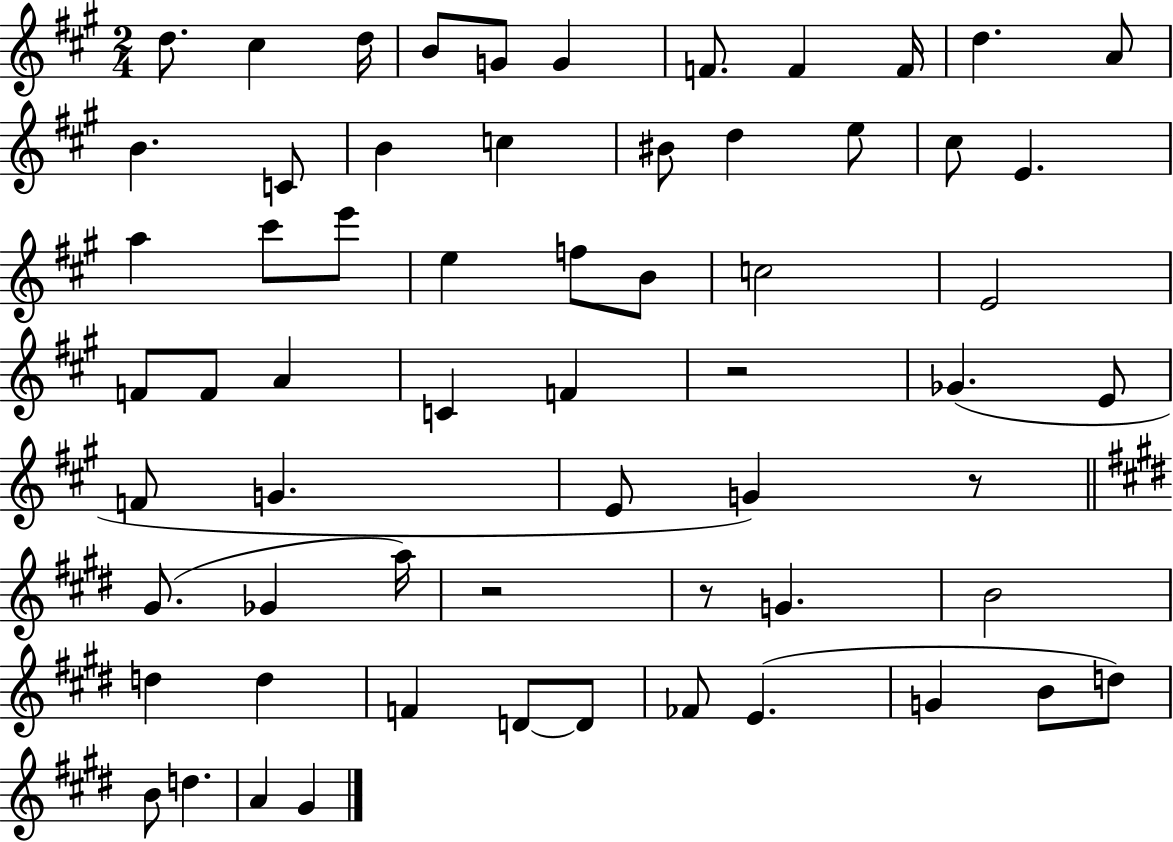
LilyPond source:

{
  \clef treble
  \numericTimeSignature
  \time 2/4
  \key a \major
  d''8. cis''4 d''16 | b'8 g'8 g'4 | f'8. f'4 f'16 | d''4. a'8 | \break b'4. c'8 | b'4 c''4 | bis'8 d''4 e''8 | cis''8 e'4. | \break a''4 cis'''8 e'''8 | e''4 f''8 b'8 | c''2 | e'2 | \break f'8 f'8 a'4 | c'4 f'4 | r2 | ges'4.( e'8 | \break f'8 g'4. | e'8 g'4) r8 | \bar "||" \break \key e \major gis'8.( ges'4 a''16) | r2 | r8 g'4. | b'2 | \break d''4 d''4 | f'4 d'8~ d'8 | fes'8 e'4.( | g'4 b'8 d''8) | \break b'8 d''4. | a'4 gis'4 | \bar "|."
}